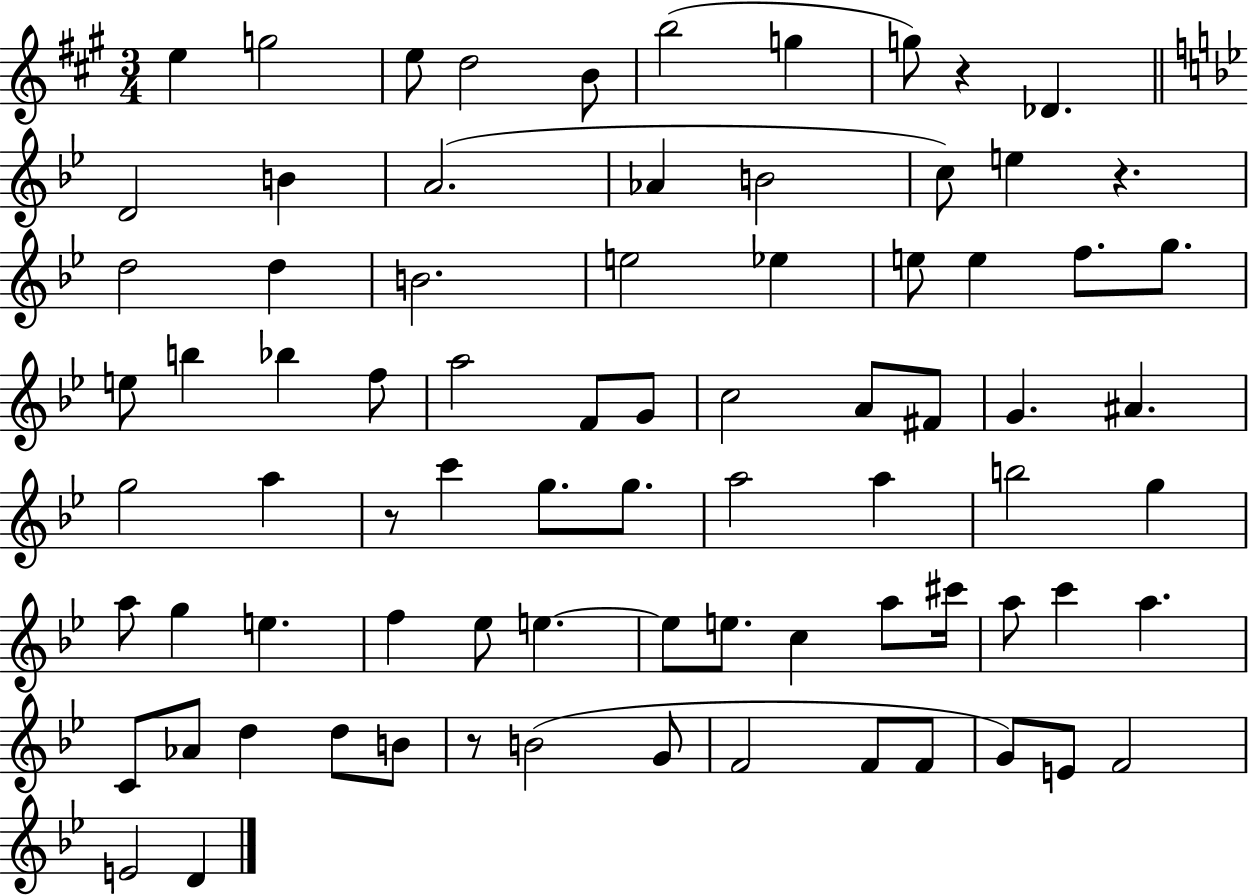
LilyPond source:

{
  \clef treble
  \numericTimeSignature
  \time 3/4
  \key a \major
  e''4 g''2 | e''8 d''2 b'8 | b''2( g''4 | g''8) r4 des'4. | \break \bar "||" \break \key bes \major d'2 b'4 | a'2.( | aes'4 b'2 | c''8) e''4 r4. | \break d''2 d''4 | b'2. | e''2 ees''4 | e''8 e''4 f''8. g''8. | \break e''8 b''4 bes''4 f''8 | a''2 f'8 g'8 | c''2 a'8 fis'8 | g'4. ais'4. | \break g''2 a''4 | r8 c'''4 g''8. g''8. | a''2 a''4 | b''2 g''4 | \break a''8 g''4 e''4. | f''4 ees''8 e''4.~ | e''8 e''8. c''4 a''8 cis'''16 | a''8 c'''4 a''4. | \break c'8 aes'8 d''4 d''8 b'8 | r8 b'2( g'8 | f'2 f'8 f'8 | g'8) e'8 f'2 | \break e'2 d'4 | \bar "|."
}